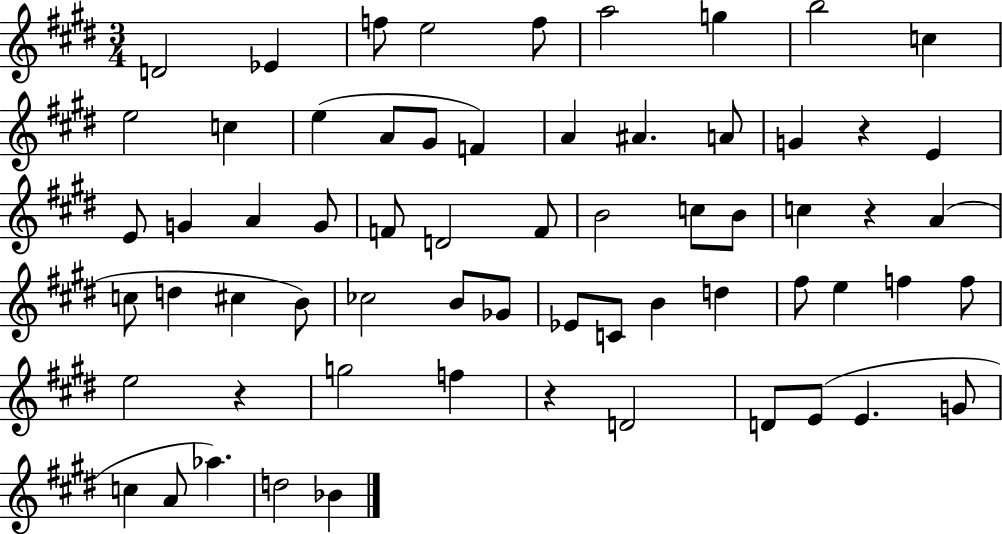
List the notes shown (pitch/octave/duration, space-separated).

D4/h Eb4/q F5/e E5/h F5/e A5/h G5/q B5/h C5/q E5/h C5/q E5/q A4/e G#4/e F4/q A4/q A#4/q. A4/e G4/q R/q E4/q E4/e G4/q A4/q G4/e F4/e D4/h F4/e B4/h C5/e B4/e C5/q R/q A4/q C5/e D5/q C#5/q B4/e Cb5/h B4/e Gb4/e Eb4/e C4/e B4/q D5/q F#5/e E5/q F5/q F5/e E5/h R/q G5/h F5/q R/q D4/h D4/e E4/e E4/q. G4/e C5/q A4/e Ab5/q. D5/h Bb4/q